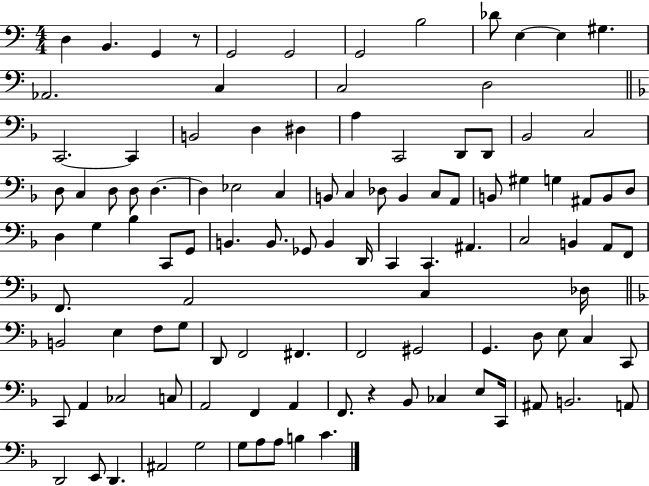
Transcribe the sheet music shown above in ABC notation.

X:1
T:
M:4/4
L:1/8
K:C clef=bass
D,2 B,,3 G,,2 z | G,,4 G,,4 | G,,4 B,4 | _D E,2- E,2 ^G,3 |
_A,,6 C,2 | C,4 D,4 ||
K:Dm clef=bass
C,,6- C,,2 | =B,,4 D,2 ^D,2 | A,2 C,,4 D,, D,, | B,,4 C,4 |
D, C,2 D, D, D,3- | D,2 _E,4 C,2 | =B,, C,2 _D, =B,,2 C, A,, | =B,, ^G,2 =G,2 ^A,, =B,, D, |
D,2 G,2 B,2 C,, G,, | =B,,3 =B,,3/2 _G,, =B,,2 D,,/2 | C,,2 C,,3 ^A,,3 | C,4 =B,,2 A,, F,, |
F,,3/2 A,,4 C,2 _D,/2 ||
K:Dm clef=bass
=B,,4 E,2 F, G, | D,, F,,4 ^F,,3 | F,,4 ^G,,4 | G,,3 D, E, C,2 C,, |
C,, A,,2 _C,4 =C, | A,,4 F,,2 A,,2 | F,,3/2 z2 B,, _C,2 E, =C,,/2 | ^A,, =B,,6 =A,, |
D,,4 E,, D,,3 | ^A,,4 G,4 | G, A, A, =B,2 C3 |]